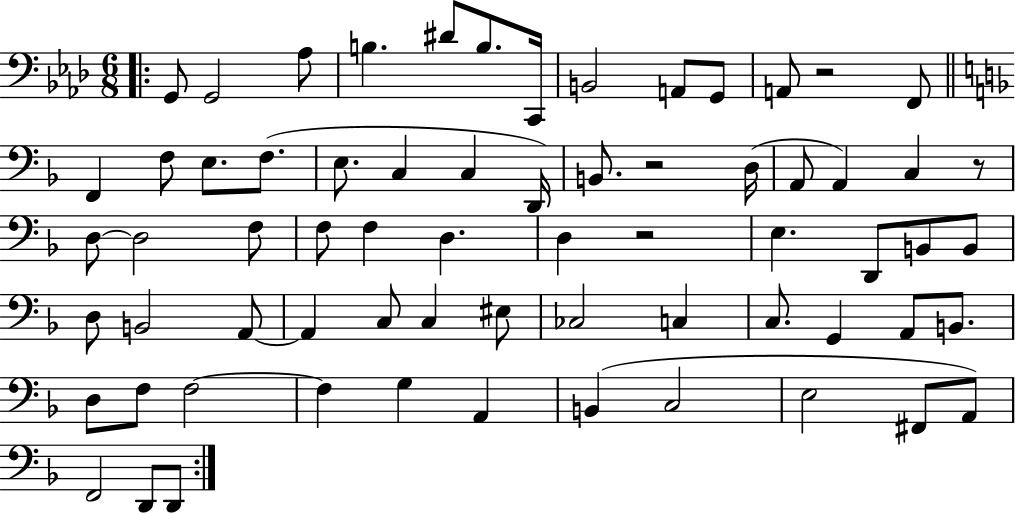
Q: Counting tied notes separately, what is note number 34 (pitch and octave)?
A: D2